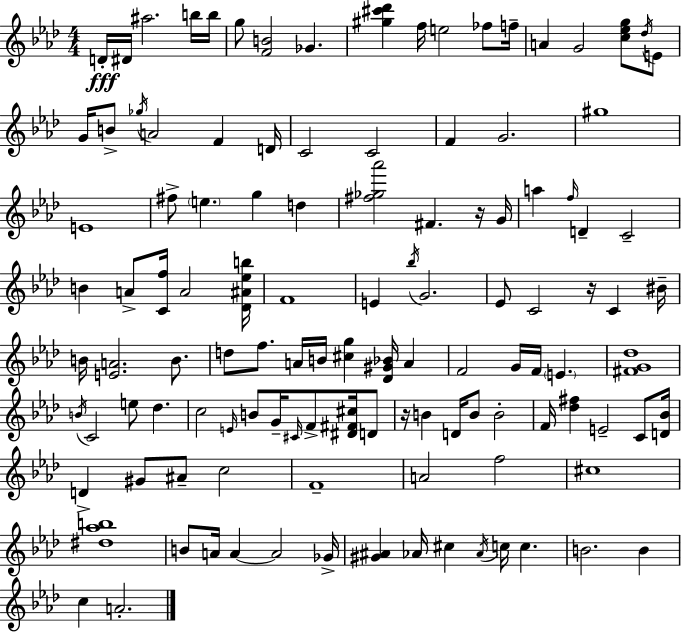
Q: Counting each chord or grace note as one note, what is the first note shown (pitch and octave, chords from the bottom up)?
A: D4